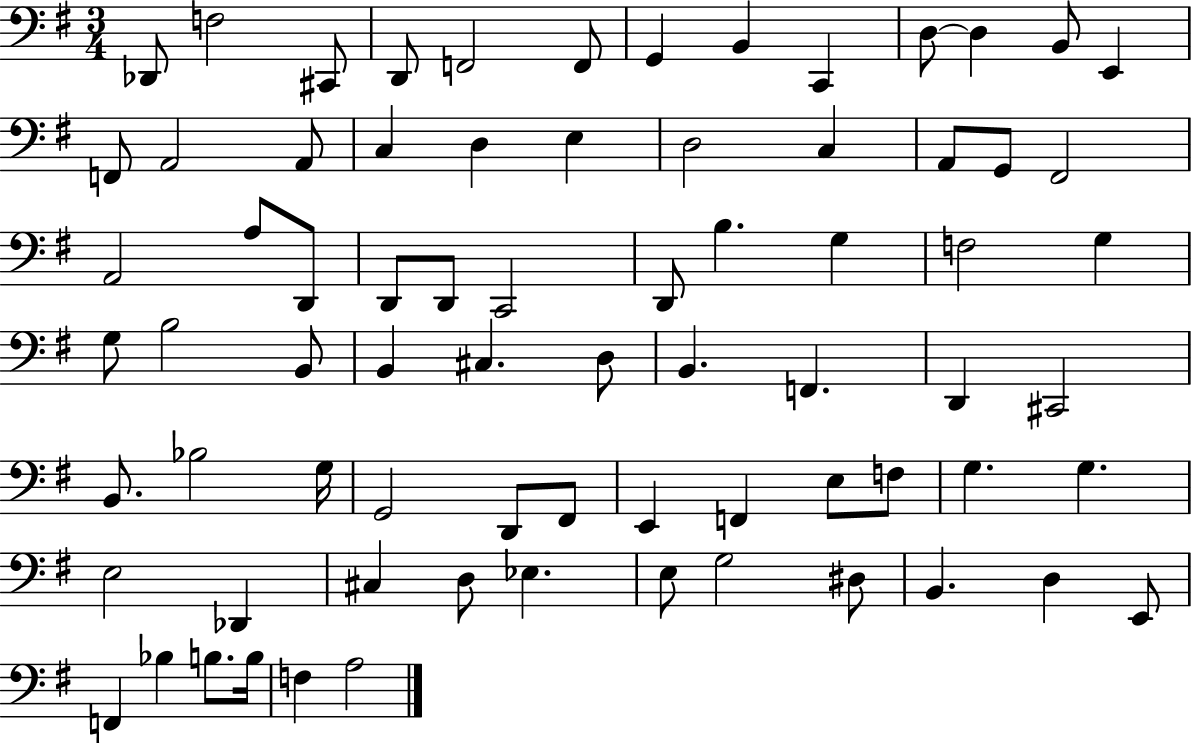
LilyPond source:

{
  \clef bass
  \numericTimeSignature
  \time 3/4
  \key g \major
  des,8 f2 cis,8 | d,8 f,2 f,8 | g,4 b,4 c,4 | d8~ d4 b,8 e,4 | \break f,8 a,2 a,8 | c4 d4 e4 | d2 c4 | a,8 g,8 fis,2 | \break a,2 a8 d,8 | d,8 d,8 c,2 | d,8 b4. g4 | f2 g4 | \break g8 b2 b,8 | b,4 cis4. d8 | b,4. f,4. | d,4 cis,2 | \break b,8. bes2 g16 | g,2 d,8 fis,8 | e,4 f,4 e8 f8 | g4. g4. | \break e2 des,4 | cis4 d8 ees4. | e8 g2 dis8 | b,4. d4 e,8 | \break f,4 bes4 b8. b16 | f4 a2 | \bar "|."
}